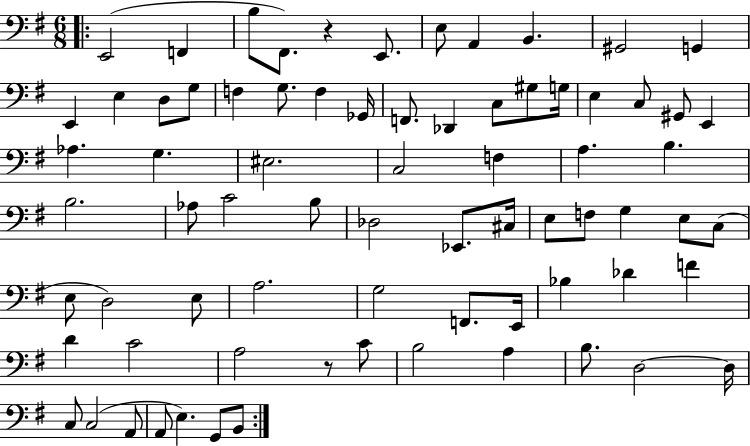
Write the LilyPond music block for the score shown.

{
  \clef bass
  \numericTimeSignature
  \time 6/8
  \key g \major
  \repeat volta 2 { \bar ".|:" e,2( f,4 | b8 fis,8.) r4 e,8. | e8 a,4 b,4. | gis,2 g,4 | \break e,4 e4 d8 g8 | f4 g8. f4 ges,16 | f,8. des,4 c8 gis8 g16 | e4 c8 gis,8 e,4 | \break aes4. g4. | eis2. | c2 f4 | a4. b4. | \break b2. | aes8 c'2 b8 | des2 ees,8. cis16 | e8 f8 g4 e8 c8( | \break e8 d2) e8 | a2. | g2 f,8. e,16 | bes4 des'4 f'4 | \break d'4 c'2 | a2 r8 c'8 | b2 a4 | b8. d2~ d16 | \break c8 c2( a,8 | a,8 e4.) g,8 b,8 | }
}